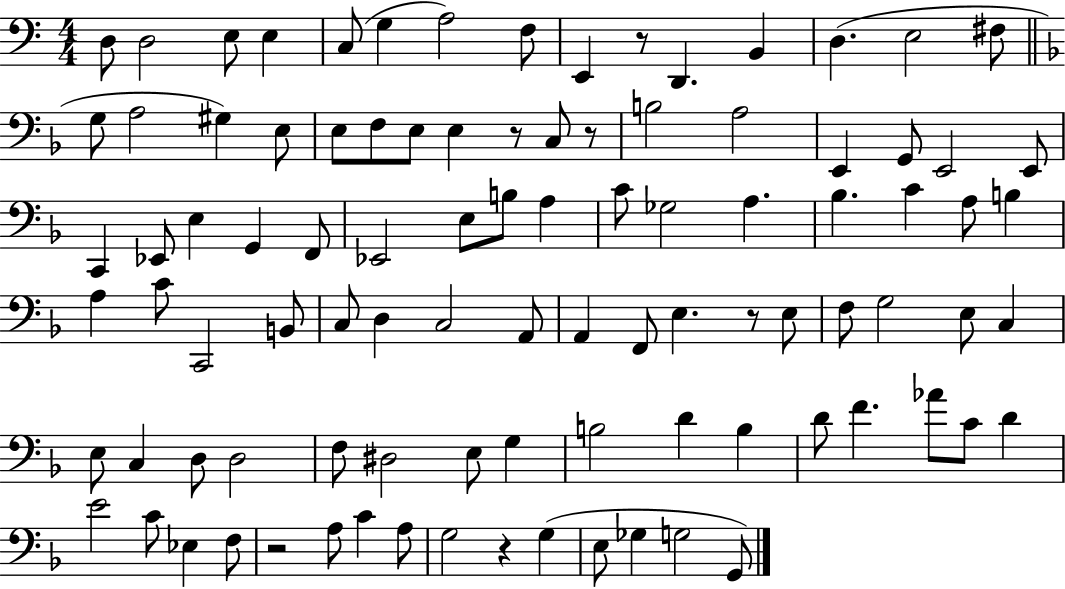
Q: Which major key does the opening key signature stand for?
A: C major